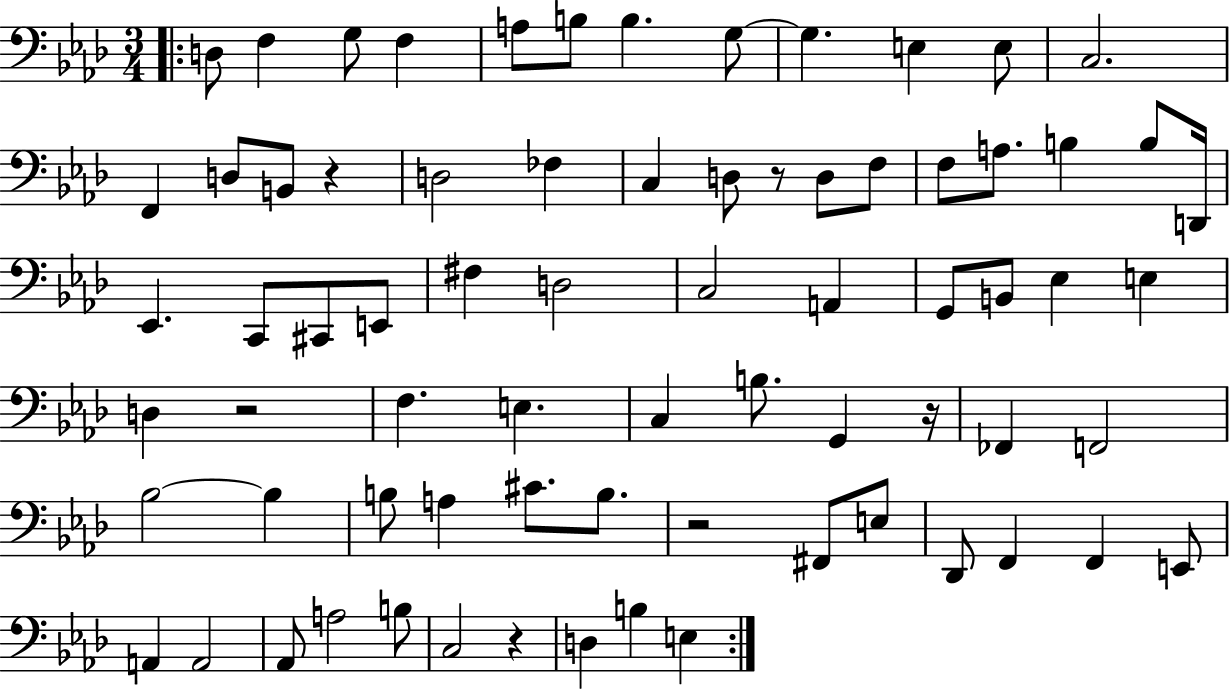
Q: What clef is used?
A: bass